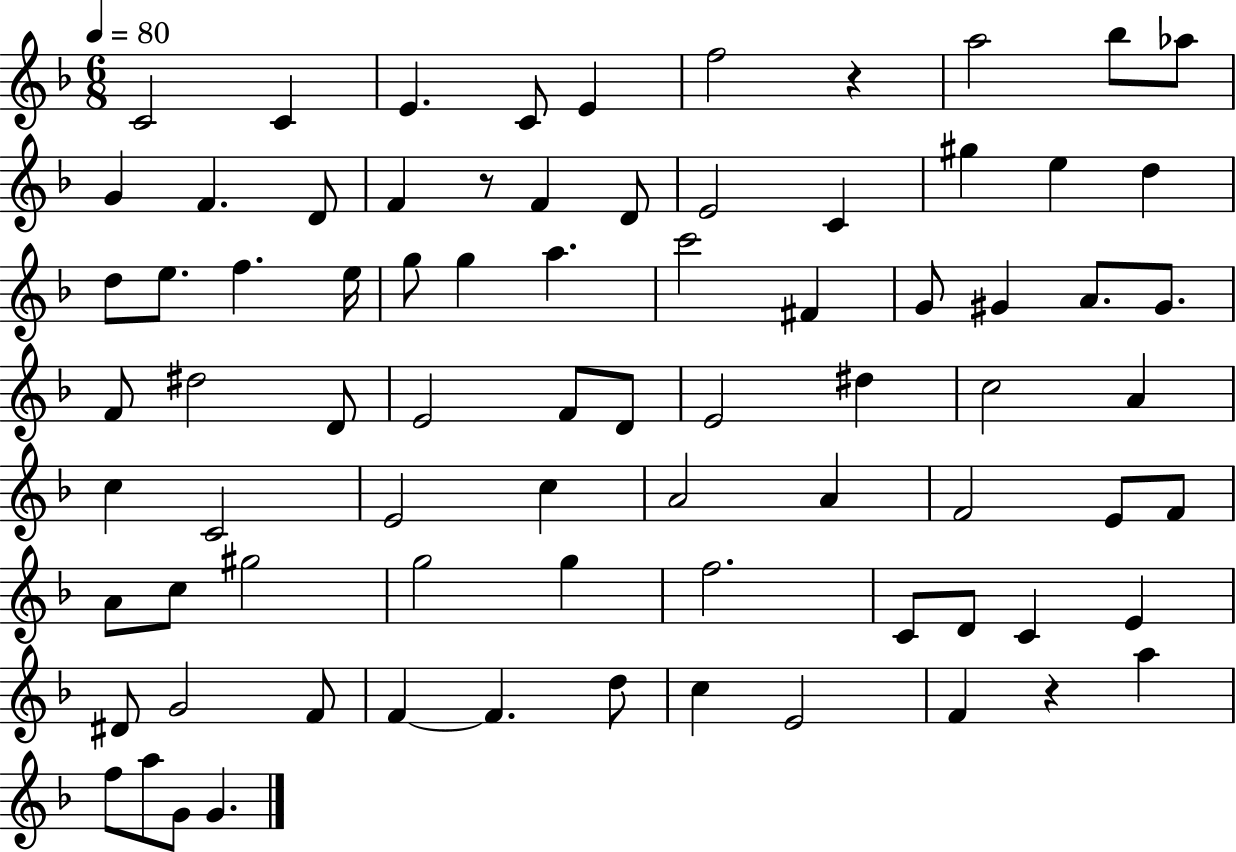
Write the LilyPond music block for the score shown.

{
  \clef treble
  \numericTimeSignature
  \time 6/8
  \key f \major
  \tempo 4 = 80
  c'2 c'4 | e'4. c'8 e'4 | f''2 r4 | a''2 bes''8 aes''8 | \break g'4 f'4. d'8 | f'4 r8 f'4 d'8 | e'2 c'4 | gis''4 e''4 d''4 | \break d''8 e''8. f''4. e''16 | g''8 g''4 a''4. | c'''2 fis'4 | g'8 gis'4 a'8. gis'8. | \break f'8 dis''2 d'8 | e'2 f'8 d'8 | e'2 dis''4 | c''2 a'4 | \break c''4 c'2 | e'2 c''4 | a'2 a'4 | f'2 e'8 f'8 | \break a'8 c''8 gis''2 | g''2 g''4 | f''2. | c'8 d'8 c'4 e'4 | \break dis'8 g'2 f'8 | f'4~ f'4. d''8 | c''4 e'2 | f'4 r4 a''4 | \break f''8 a''8 g'8 g'4. | \bar "|."
}